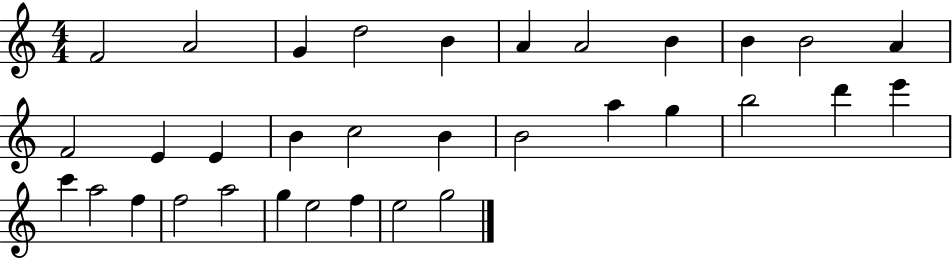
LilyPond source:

{
  \clef treble
  \numericTimeSignature
  \time 4/4
  \key c \major
  f'2 a'2 | g'4 d''2 b'4 | a'4 a'2 b'4 | b'4 b'2 a'4 | \break f'2 e'4 e'4 | b'4 c''2 b'4 | b'2 a''4 g''4 | b''2 d'''4 e'''4 | \break c'''4 a''2 f''4 | f''2 a''2 | g''4 e''2 f''4 | e''2 g''2 | \break \bar "|."
}